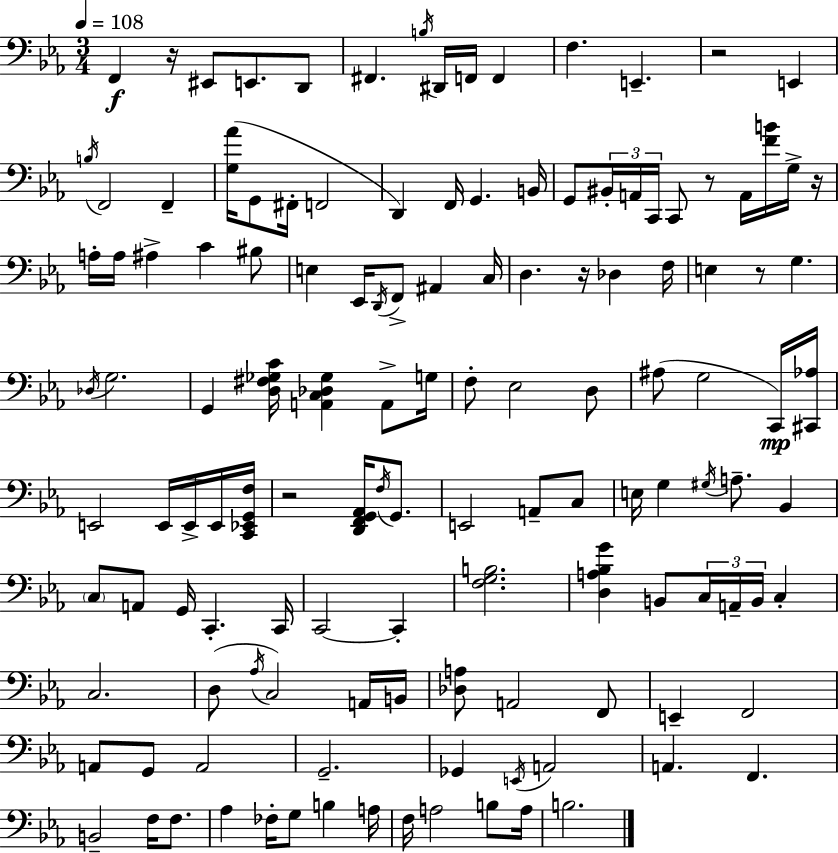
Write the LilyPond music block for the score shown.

{
  \clef bass
  \numericTimeSignature
  \time 3/4
  \key ees \major
  \tempo 4 = 108
  f,4\f r16 eis,8 e,8. d,8 | fis,4. \acciaccatura { b16 } dis,16 f,16 f,4 | f4. e,4.-- | r2 e,4 | \break \acciaccatura { b16 } f,2 f,4-- | <g aes'>16( g,8 fis,16-. f,2 | d,4) f,16 g,4. b,16 | g,8 \tuplet 3/2 { bis,16-. a,16 c,16 } c,8 r8 a,16 <f' b'>16 g16-> r16 | \break a16-. a16 ais4-> c'4 bis8 | e4 ees,16 \acciaccatura { d,16 } f,8-> ais,4 c16 | d4. r16 des4 f16 | e4 r8 g4. | \break \acciaccatura { des16 } g2. | g,4 <d fis ges c'>16 <a, c des ges>4 a,8-> g16 | f8-. ees2 d8 | ais8( g2 c,16\mp) <cis, aes>16 | \break e,2 e,16 e,16-> e,16 <c, ees, g, f>16 | r2 <d, f, g, aes,>16 \acciaccatura { f16 } g,8. | e,2 a,8-- c8 | e16 g4 \acciaccatura { gis16 } a8.-- bes,4 | \break \parenthesize c8 a,8 g,16 c,4.-. c,16 | c,2~ c,4-. | <f g b>2. | <d a bes g'>4 b,8 \tuplet 3/2 { c16 a,16-- b,16 } c4-. | \break c2. | d8( \acciaccatura { aes16 } c2) a,16 b,16 | <des a>8 a,2 f,8 | e,4-- f,2 | \break a,8 g,8 a,2 | g,2.-- | ges,4 \acciaccatura { e,16 } a,2 | a,4. f,4. | \break b,2-- f16 f8. | aes4 fes16-. g8 b4 a16 | f16 a2 b8 a16 | b2. | \break \bar "|."
}